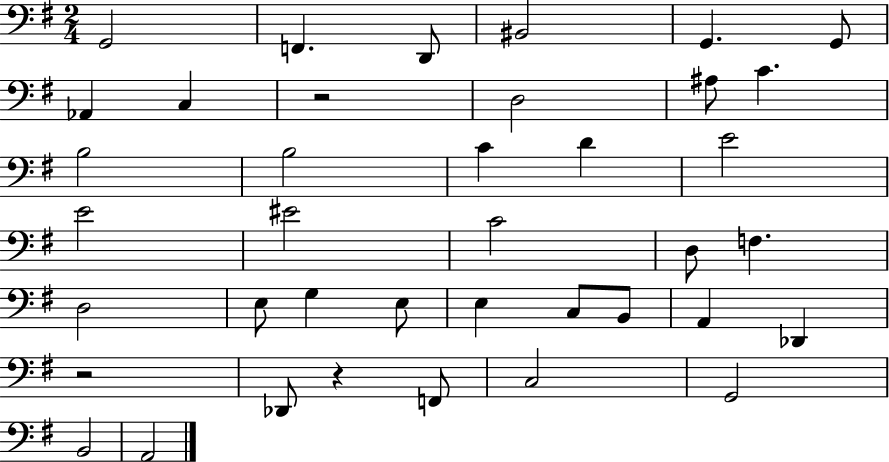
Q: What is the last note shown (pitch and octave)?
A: A2